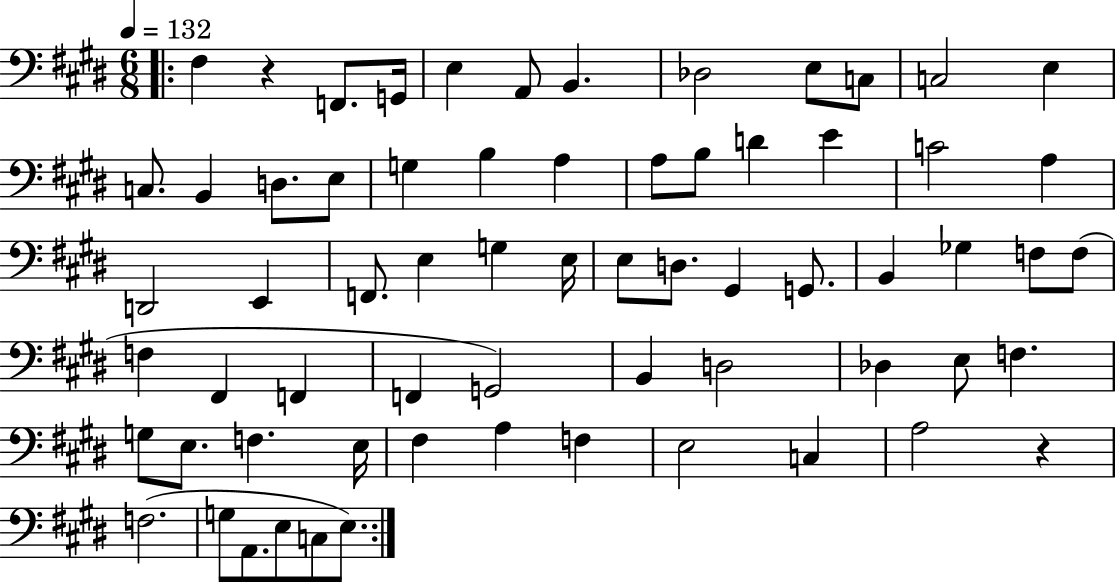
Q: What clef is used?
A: bass